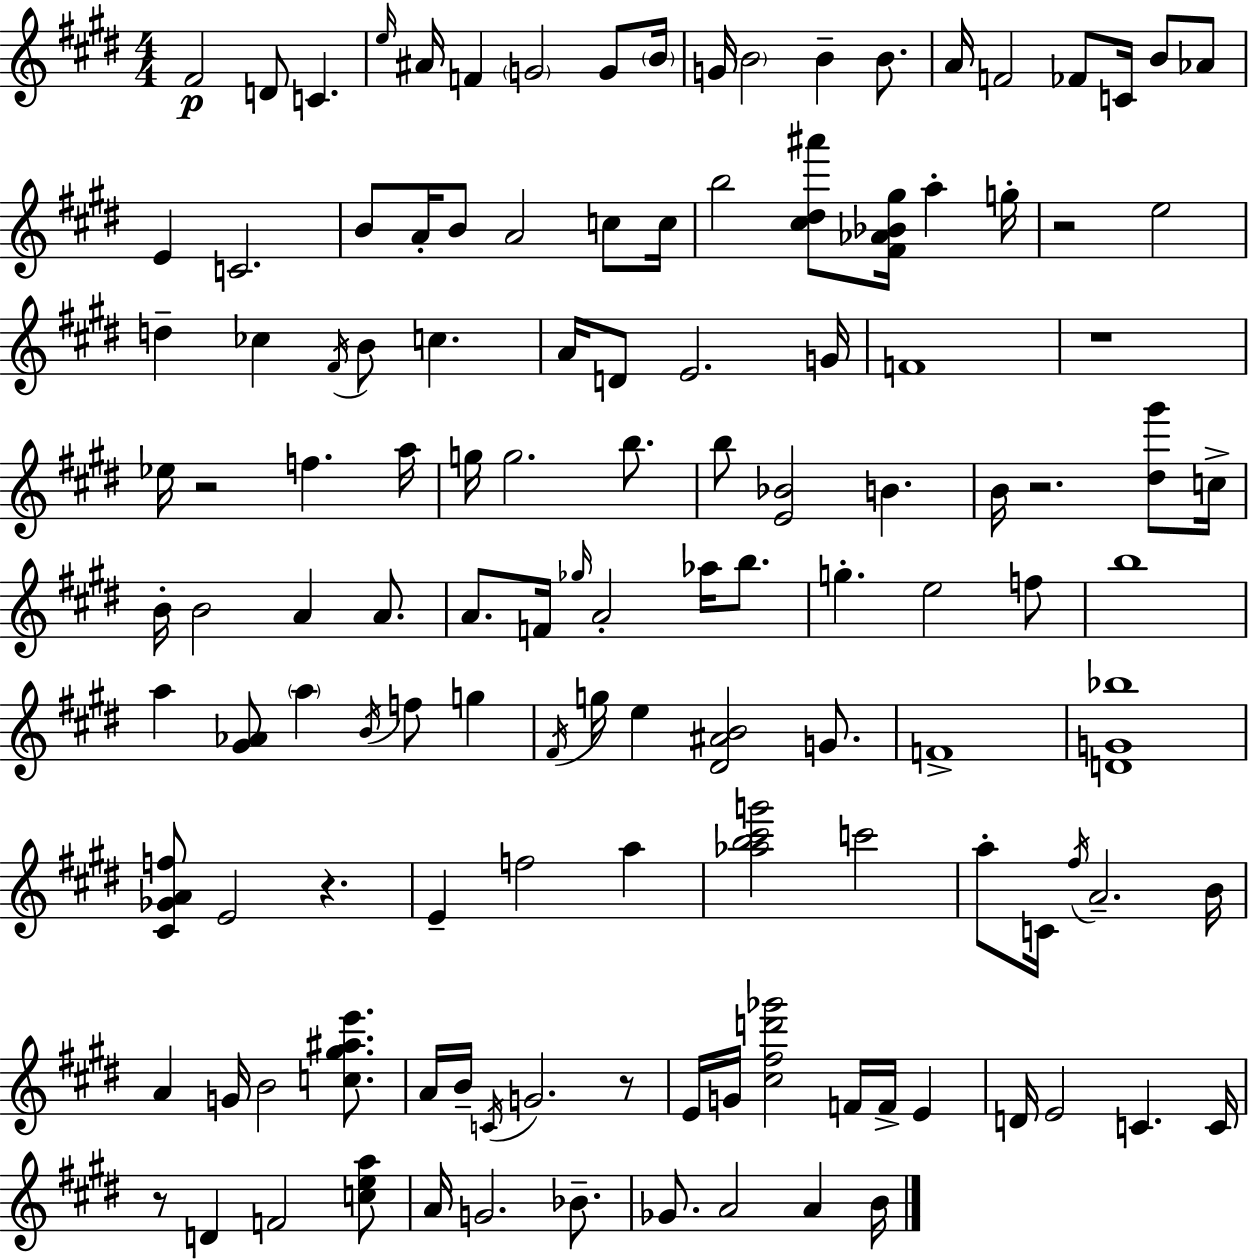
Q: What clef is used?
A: treble